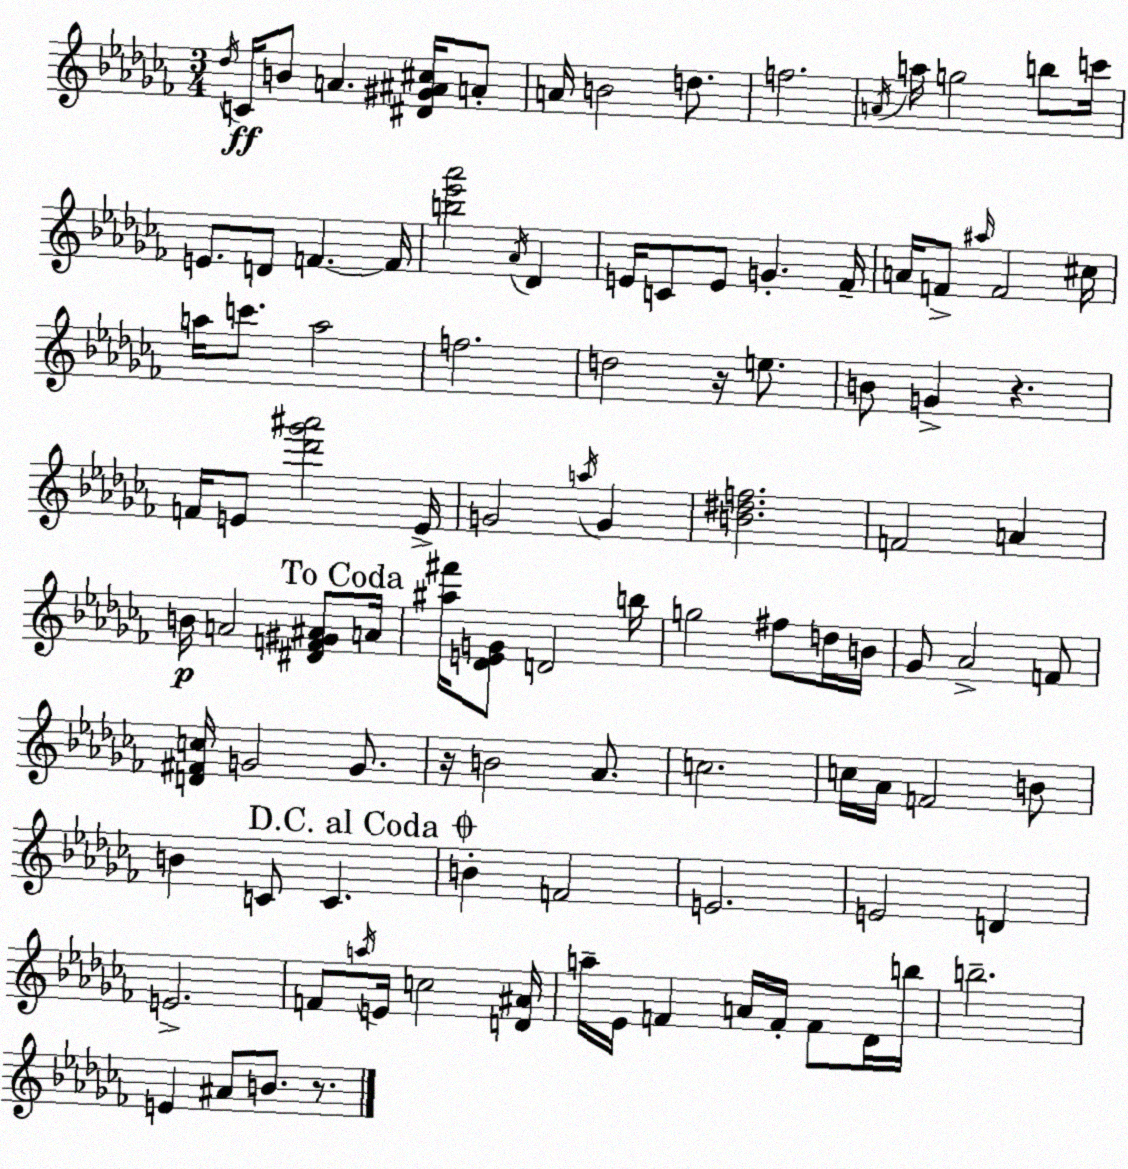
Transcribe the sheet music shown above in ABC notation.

X:1
T:
M:3/4
L:1/8
K:Abm
{/d/2} !ff!=C/2 =B =A3 [^D^G^A^c]/2 .=A | =A/2 =B4 =d3/2 | =f6 | {/=A/2} =a/2 =g4 =b =c'/2 |
=E3/2 =D =F3- =F/2 | [=be'a']4 {/A/2} D2 | =E/2 =C =E .=G3 !tenuto!F/2 | =A/2 !accent!=F {^a/2} =F4 ^c/2 |
=a/2 =c'3/2 =a4 | =f6 | =d4 z/2 =e3/2 | =B !accent!=G2 z3 |
=F/2 =E [d'g'^a']4 !accent!=E/2 | =G4 {/=a/2} =G2 | [=B^d=f]6 | =F4 =A2 |
!p!=B/2 =A4 [^D=F^G^A] =A/2 "^To Coda"| [^a^f']/2 [D=E=G] =D4 =b/2 | =g4 ^f =d/2 =B/2 | G !accent!A4 =F |
[=D^F=c]/2 =G4 =G3/2 | z/2 =B4 A3/2 | =c6 | =c/2 A/2 =F4 =B |
=B2 =C =C3 "^D.C. al Coda"| !coda!.=B2 =F4 | =E6 | =E4 =D2 |
!accent!=E6 | =F {/=a/2} =E/2 =c4 [=D^A]/2 | !tenuto!=a/2 E/2 =F2 =A/2 .=F/2 =F D/2 =b/2 | !tenuto!=b6 |
=E2 ^A =B3/2 z3/2 |]